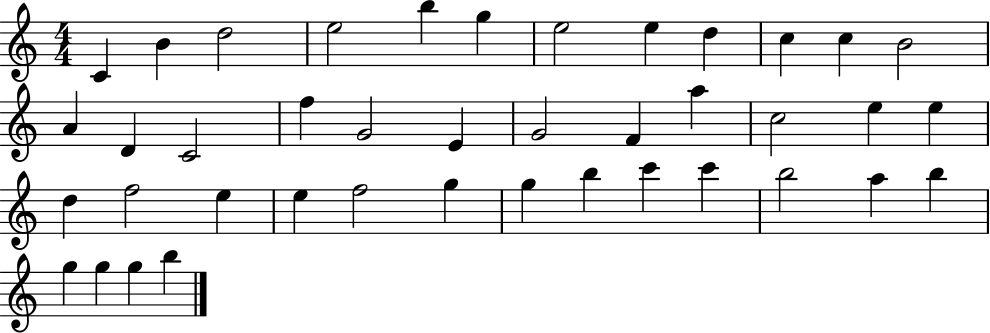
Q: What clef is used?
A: treble